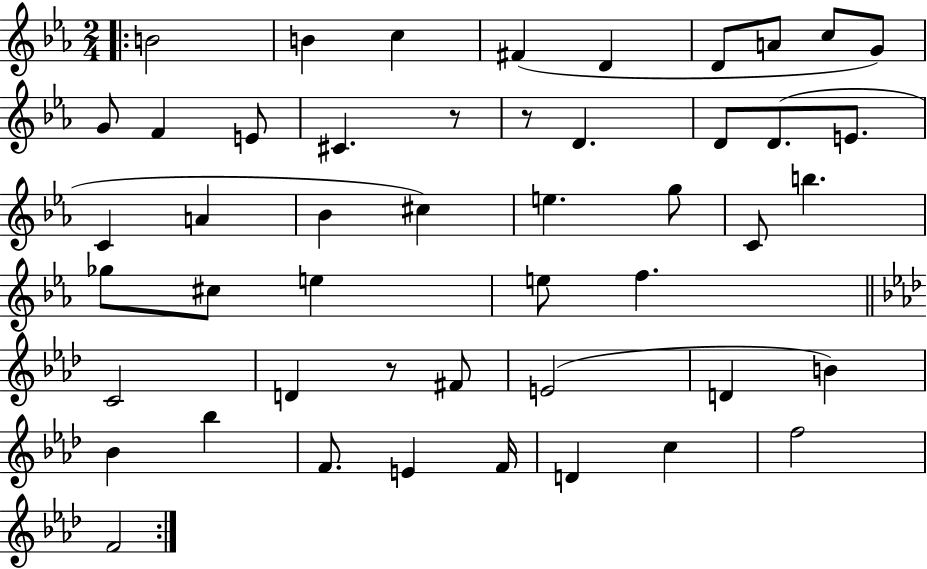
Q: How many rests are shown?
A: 3